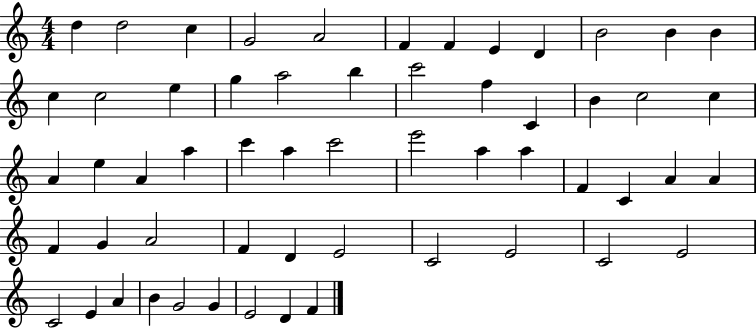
{
  \clef treble
  \numericTimeSignature
  \time 4/4
  \key c \major
  d''4 d''2 c''4 | g'2 a'2 | f'4 f'4 e'4 d'4 | b'2 b'4 b'4 | \break c''4 c''2 e''4 | g''4 a''2 b''4 | c'''2 f''4 c'4 | b'4 c''2 c''4 | \break a'4 e''4 a'4 a''4 | c'''4 a''4 c'''2 | e'''2 a''4 a''4 | f'4 c'4 a'4 a'4 | \break f'4 g'4 a'2 | f'4 d'4 e'2 | c'2 e'2 | c'2 e'2 | \break c'2 e'4 a'4 | b'4 g'2 g'4 | e'2 d'4 f'4 | \bar "|."
}